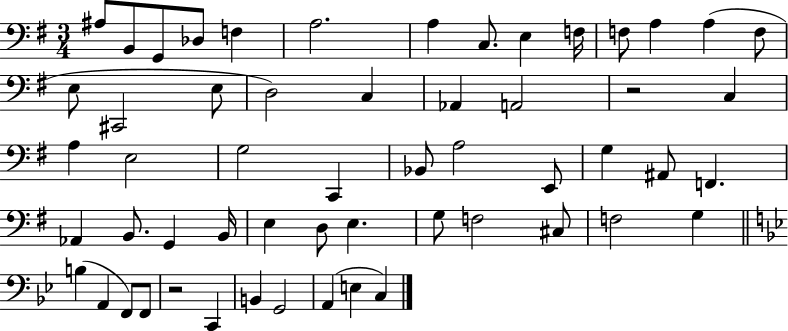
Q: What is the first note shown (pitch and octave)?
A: A#3